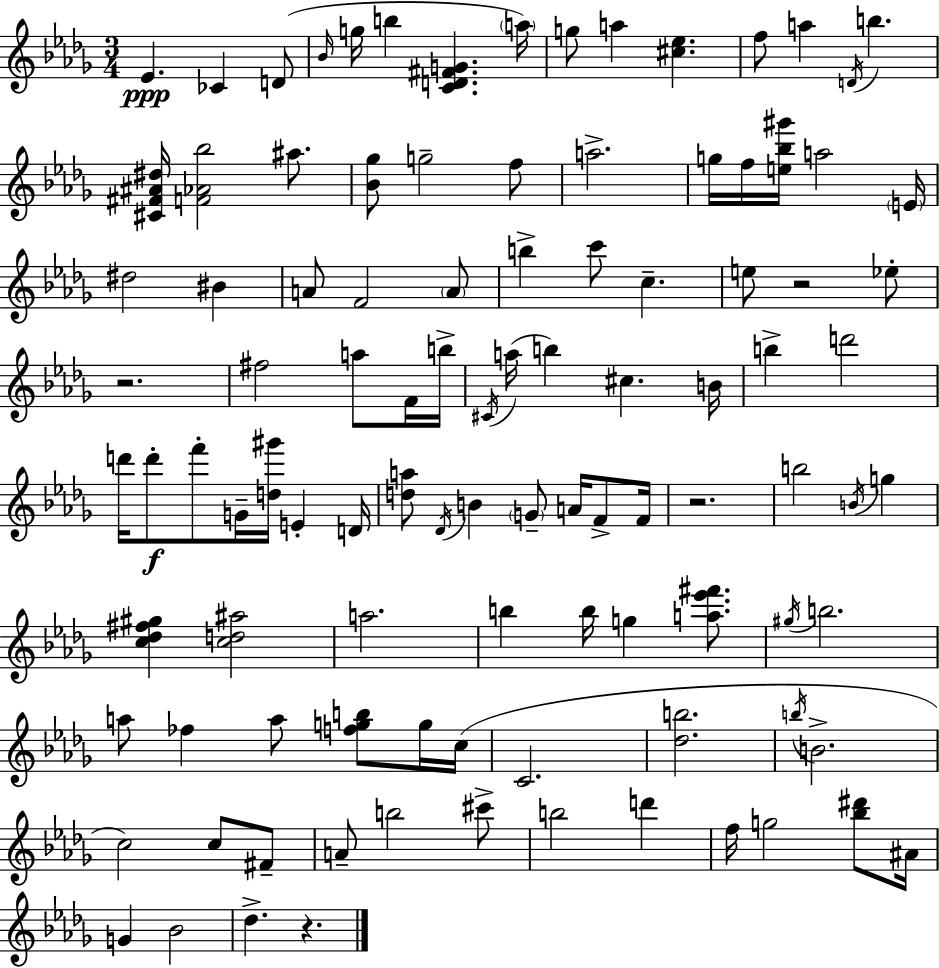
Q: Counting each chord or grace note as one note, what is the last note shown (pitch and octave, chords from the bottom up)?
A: Db5